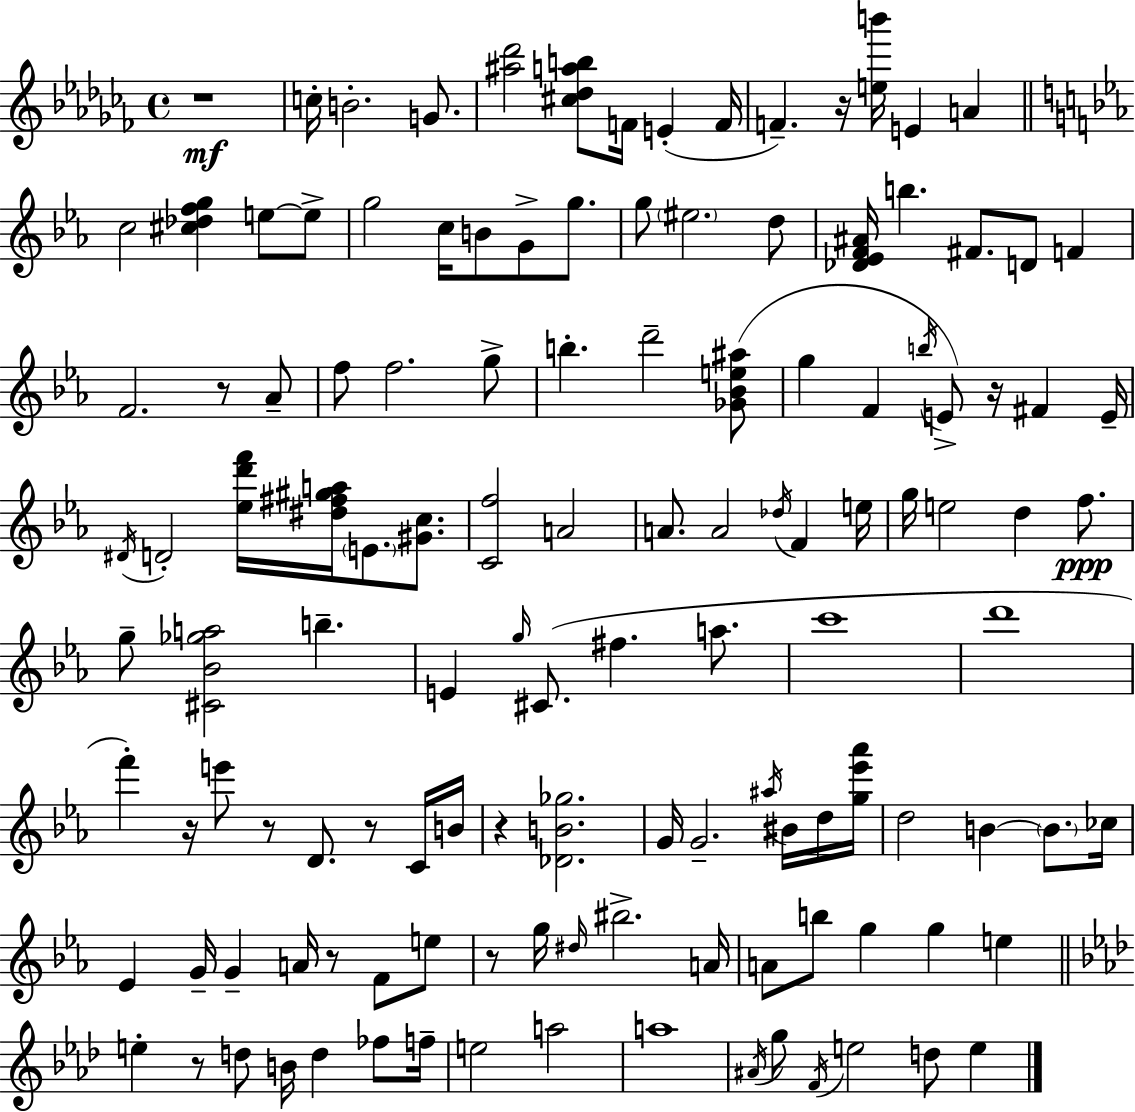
X:1
T:
M:C
L:1/8
K:Abm
!mf!z8 | .=c/2 .=B6 =G3/2 | [^ad']4 [^cd=a=b] =F/2 (.=E2 =F/2 | !tenuto!=F3) z/2 [=e=b']/2 =E2 =A2 ||
K:Eb
c4 [^c_dfg]2 =e- !accent!=e | g4 c/2 =B !accent!G g3/2 | g ^e6 d | [_DEF^A]/2 =b3 ^F3/2 =D =F2 |
F6 z !tenuto!A | f f6 !accent!g | .=b3 !tenuto!d'4 ([_G_B=e^a] | g2 F2 {/=b/2} !accent!=E) z/2 ^F2 !tenuto!=E/2 |
{/^D/2} .=D4 [e=d'f']/2 [^d^f^g=a]/2 =E3/2 [^Gc]3/2 | [Cf]4 =A4 | =A3/2 =A4 {/_d/2} F2 =e/2 | g/2 =e4 d2 !ppp!f3/2 |
!tenuto!g [^CB_g=a]4 !tenuto!=b3 | =E2 {g/2} (^C3/2 ^f3 =a3/2 | c'8 | d'8 |
.f'2) z/2 =e' z D3/2 z C/2 =B/2 | z2 [_D=B_g]6 | G/2 !tenuto!G6 {/^a/2} ^B/2 d/2 [ge'_a']/2 | d4 =B2- =B3/2 _c/2 |
E2 !tenuto!G/2 !tenuto!G2 =A/2 z F =e | z g/2 {^d/2} !accent!^b6 =A/2 | =A =b g2 g2 =e2 ||
K:Fm
.=e2 z =d =B/2 =d2 _f !tenuto!=f/2 | =e4 =a4 | =a8 | {/^A/2} g {/F/2} =e4 =d =e2 |]